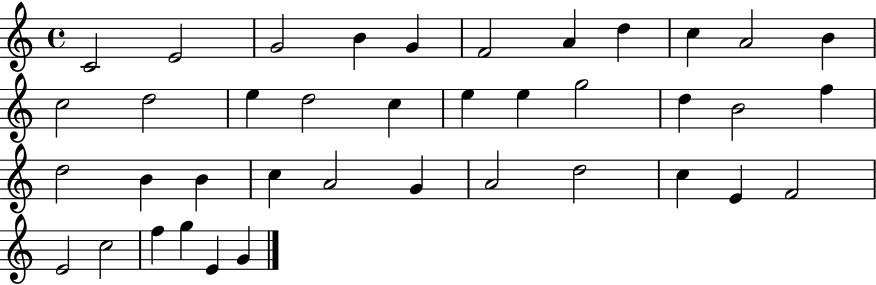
{
  \clef treble
  \time 4/4
  \defaultTimeSignature
  \key c \major
  c'2 e'2 | g'2 b'4 g'4 | f'2 a'4 d''4 | c''4 a'2 b'4 | \break c''2 d''2 | e''4 d''2 c''4 | e''4 e''4 g''2 | d''4 b'2 f''4 | \break d''2 b'4 b'4 | c''4 a'2 g'4 | a'2 d''2 | c''4 e'4 f'2 | \break e'2 c''2 | f''4 g''4 e'4 g'4 | \bar "|."
}